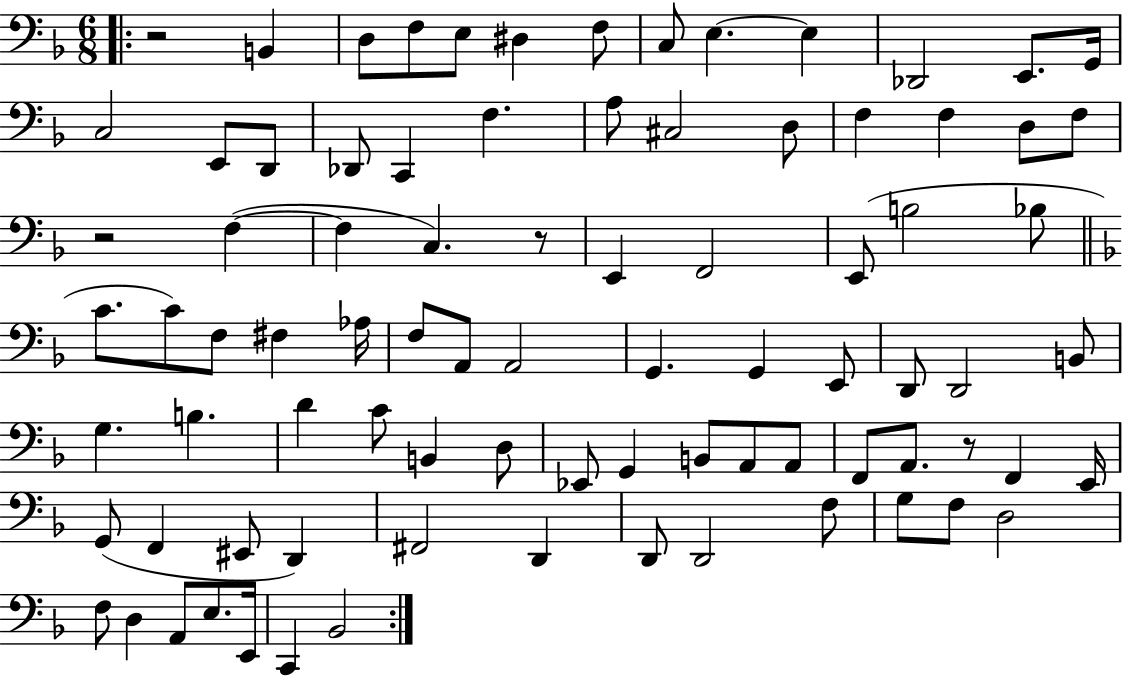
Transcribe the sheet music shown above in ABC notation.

X:1
T:
M:6/8
L:1/8
K:F clef=bass
|: z4 =B,,2 | D, F, E, ^D,2 F, | C, E,3- E,2 | _D,,4 E,,3/2 G,,/2 |
C,4 E,, D,, | _D,, C,,2 F,3 | A, ^C,4 D, | F,2 F,2 D, F, |
z4 (F,2- | F,2 C,3) z | E,,2 F,,4 | (E,, =B,4 _B, ||
K:F clef=bass
C3/2 C) F, ^F,2 _A,/2 | F, A,, A,,4 | G,,3 G,,2 E,, | D,, D,,4 =B,, |
G,3 =B,3 | D2 C =B,,2 D, | _E,, G,,2 =B,, A,, A,, | F,, A,,3/2 z F,,2 E,,/2 |
(G,, F,,2 ^E,, D,,2) | ^F,,4 D,,2 | D,, D,,4 F, | G, F, D,4 |
F, D,2 A,, E,3/2 E,,/2 | C,,2 B,,4 :|